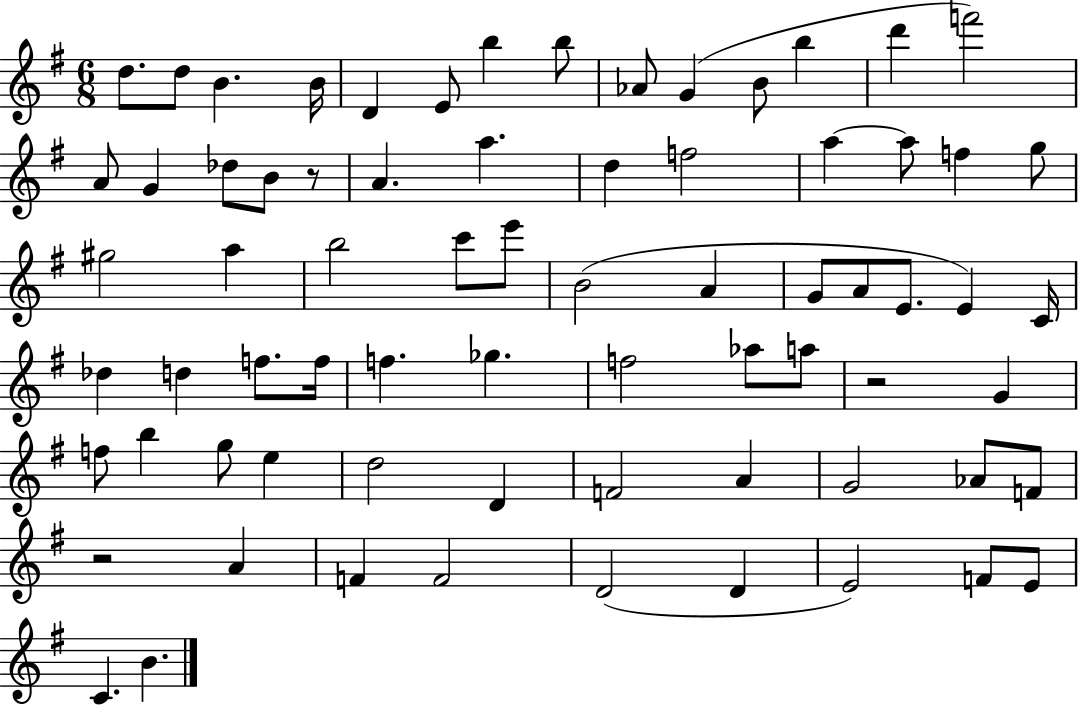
{
  \clef treble
  \numericTimeSignature
  \time 6/8
  \key g \major
  d''8. d''8 b'4. b'16 | d'4 e'8 b''4 b''8 | aes'8 g'4( b'8 b''4 | d'''4 f'''2) | \break a'8 g'4 des''8 b'8 r8 | a'4. a''4. | d''4 f''2 | a''4~ a''8 f''4 g''8 | \break gis''2 a''4 | b''2 c'''8 e'''8 | b'2( a'4 | g'8 a'8 e'8. e'4) c'16 | \break des''4 d''4 f''8. f''16 | f''4. ges''4. | f''2 aes''8 a''8 | r2 g'4 | \break f''8 b''4 g''8 e''4 | d''2 d'4 | f'2 a'4 | g'2 aes'8 f'8 | \break r2 a'4 | f'4 f'2 | d'2( d'4 | e'2) f'8 e'8 | \break c'4. b'4. | \bar "|."
}